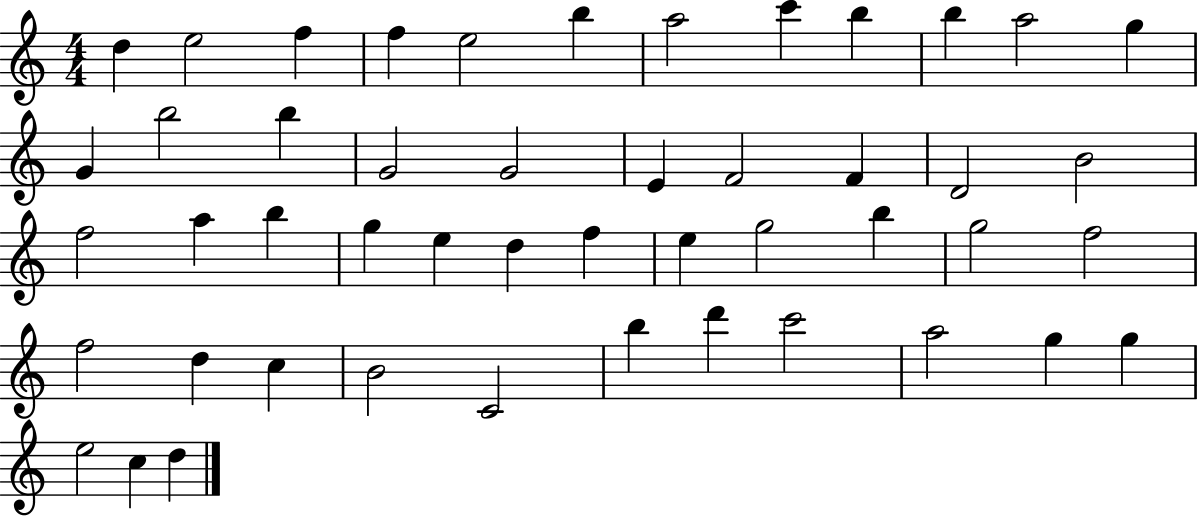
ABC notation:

X:1
T:
M:4/4
L:1/8
K:C
d2 e4 f2 | f2 e4 b2 | a4 c'2 b2 | b2 a4 g2 |
G2 b4 b2 | G4 G4 | E2 F4 F2 | D4 B4 |
f4 a2 b2 | g2 e2 d2 f2 | e2 g4 b2 | g4 f4 |
f4 d2 c2 | B4 C4 | b2 d'2 c'4 | a4 g2 g2 |
e4 c2 d2 |]